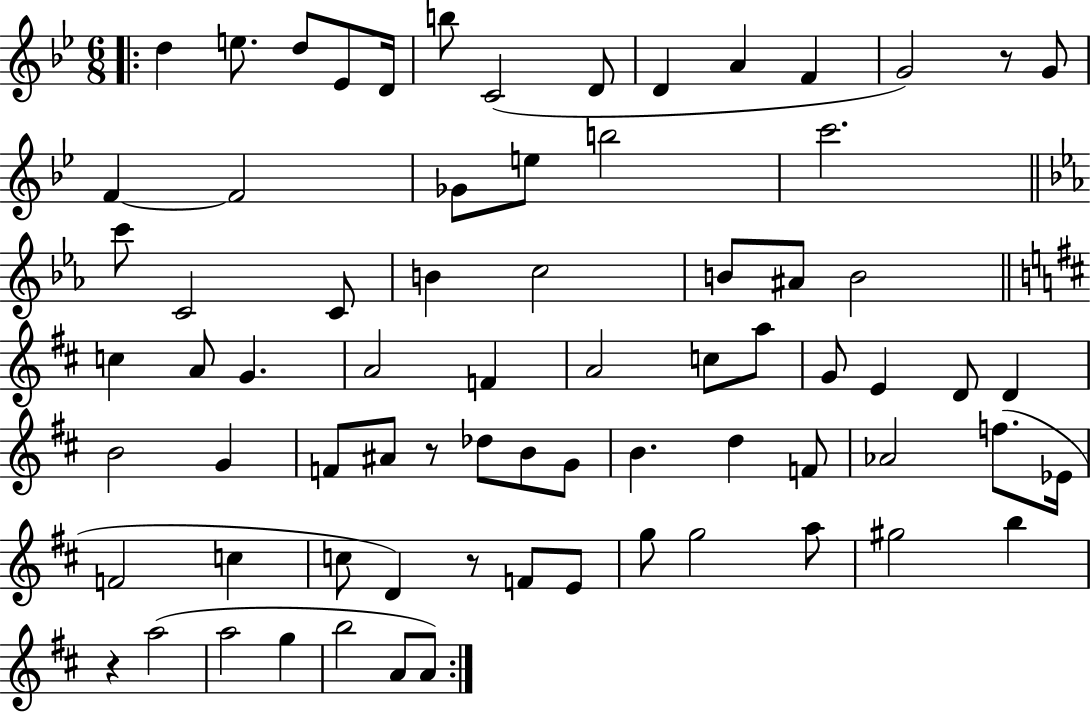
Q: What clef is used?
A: treble